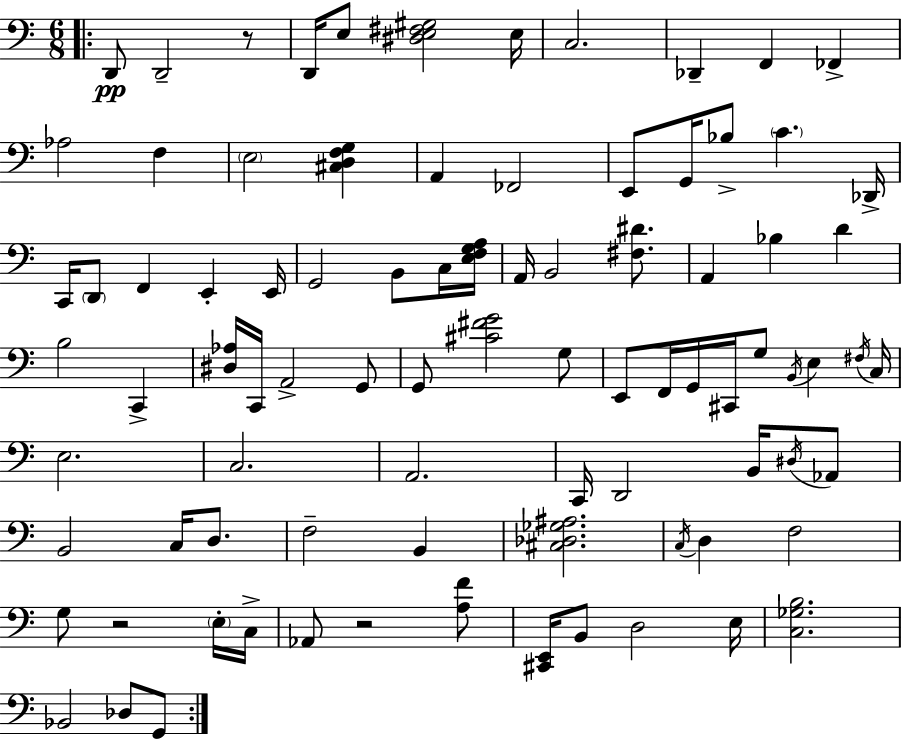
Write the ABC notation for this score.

X:1
T:
M:6/8
L:1/8
K:Am clef=bass
|: !pp!D,, !tenuto!D,,4 z | D,,/2 E, [^D,E,^F,^G,]4 E,/2 | C,6 | !tenuto!_D,,2 F,,2 !accent!_F,,2 |
_A,4 F,2 | E,4 [^C,D,F,G,]2 | A,,2 _F,,4 | E,, G,,/2 !accent!_B, C3 !accent!_D,,/2 |
C,,/2 D,, F,,2 .E,,2 E,,/2 | G,,4 B,, C,/2 [E,F,G,A,]/2 | A,,/2 B,,4 [^F,^D]3/2 | A,,2 _B,2 D2 |
B,4 !accent!C,,2 | [^D,_A,]/2 C,,/2 !accent!=A,,4 G,, | G,, [^C^FG]4 G, | E,, F,,/2 G,,/2 ^C,,/2 G, {/B,,/2} E,2 {/^F,/2} =C,/2 |
E,6 | C,6 | A,,6 | C,,/2 D,,4 B,,/2 {/^D,/2} _A,, |
B,,4 C,/2 D,3/2 | !tenuto!F,4 B,,2 | [^C,_D,_G,^A,]6 | {/C,/2} D,2 F,4 |
G, z4 .E,/2 !accent!C,/2 | _A,, z4 [=A,F] | [^C,,E,,]/2 B,, D,4 E,/2 | [C,_G,B,]6 |
_B,,4 _D, G,, :|